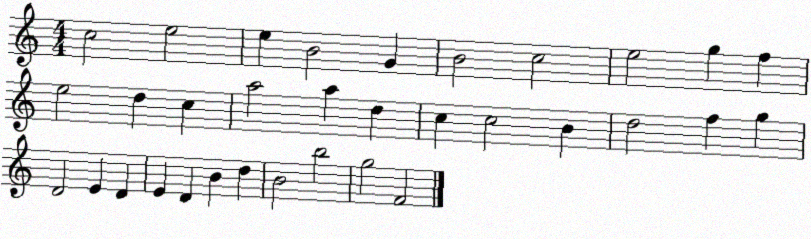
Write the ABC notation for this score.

X:1
T:
M:4/4
L:1/8
K:C
c4 e4 | e2 B4 G2 | B4 c4 | e4 g2 f2 |
e4 d2 c2 | a4 a2 d2 | c2 c4 B2 | d4 f2 g2 |
D4 E2 D2 | E2 D2 B2 d2 | B4 b4 | g4 F4 |]